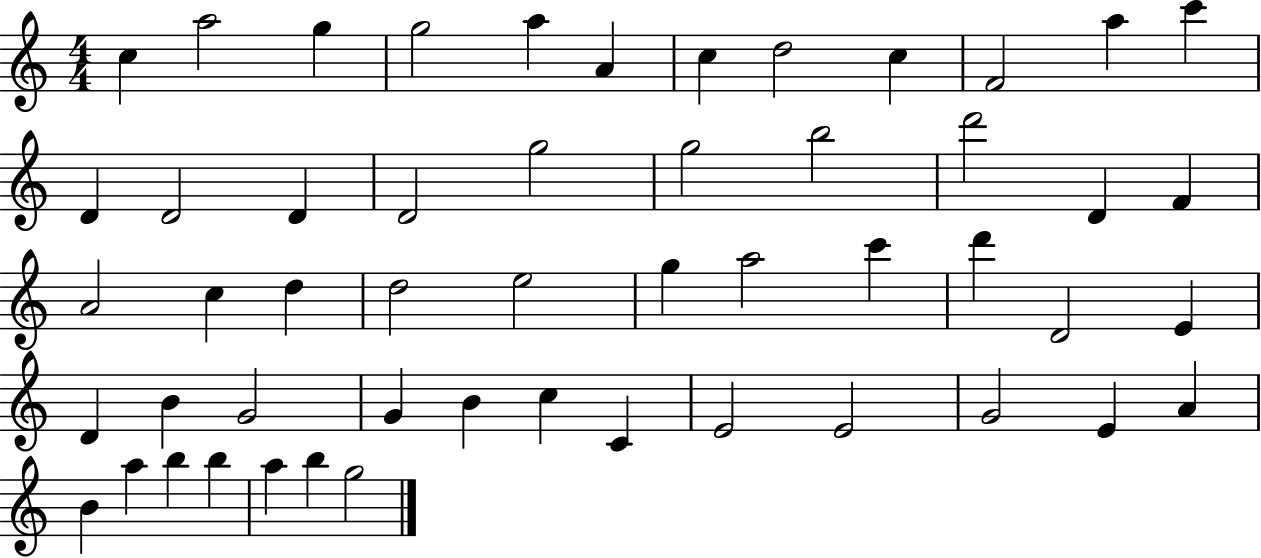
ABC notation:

X:1
T:
M:4/4
L:1/8
K:C
c2 a4 g2 | g4 a2 A2 | c2 d4 c2 | F4 a2 c'2 |
D2 D4 D2 | D4 g4 | g4 b4 | d'4 D2 F2 |
A4 c2 d2 | d4 e4 | g2 a4 c'2 | d'2 D4 E2 |
D2 B2 G4 | G2 B2 c2 C2 | E4 E4 | G4 E2 A2 |
B2 a2 b2 b2 | a2 b2 g4 |]